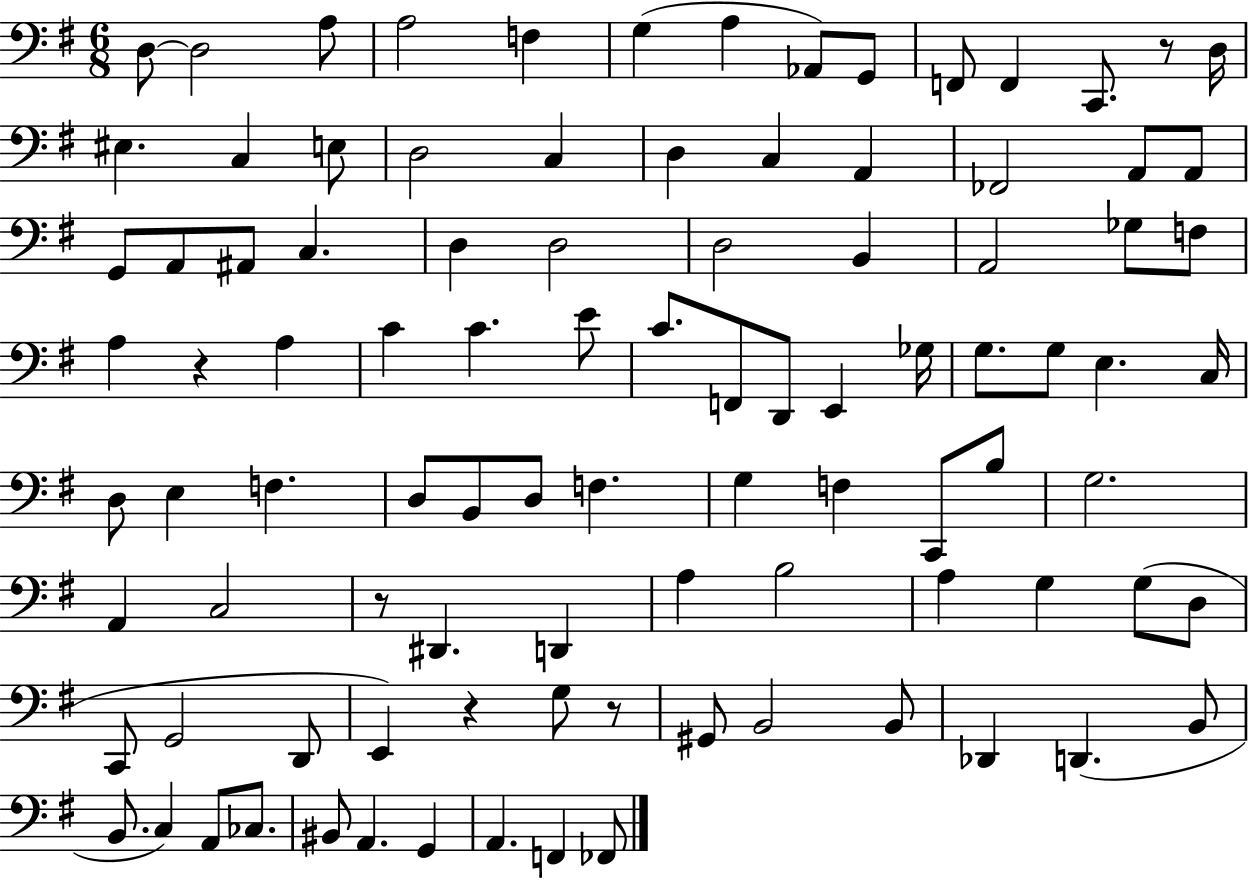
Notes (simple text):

D3/e D3/h A3/e A3/h F3/q G3/q A3/q Ab2/e G2/e F2/e F2/q C2/e. R/e D3/s E#3/q. C3/q E3/e D3/h C3/q D3/q C3/q A2/q Fb2/h A2/e A2/e G2/e A2/e A#2/e C3/q. D3/q D3/h D3/h B2/q A2/h Gb3/e F3/e A3/q R/q A3/q C4/q C4/q. E4/e C4/e. F2/e D2/e E2/q Gb3/s G3/e. G3/e E3/q. C3/s D3/e E3/q F3/q. D3/e B2/e D3/e F3/q. G3/q F3/q C2/e B3/e G3/h. A2/q C3/h R/e D#2/q. D2/q A3/q B3/h A3/q G3/q G3/e D3/e C2/e G2/h D2/e E2/q R/q G3/e R/e G#2/e B2/h B2/e Db2/q D2/q. B2/e B2/e. C3/q A2/e Cb3/e. B#2/e A2/q. G2/q A2/q. F2/q Fb2/e